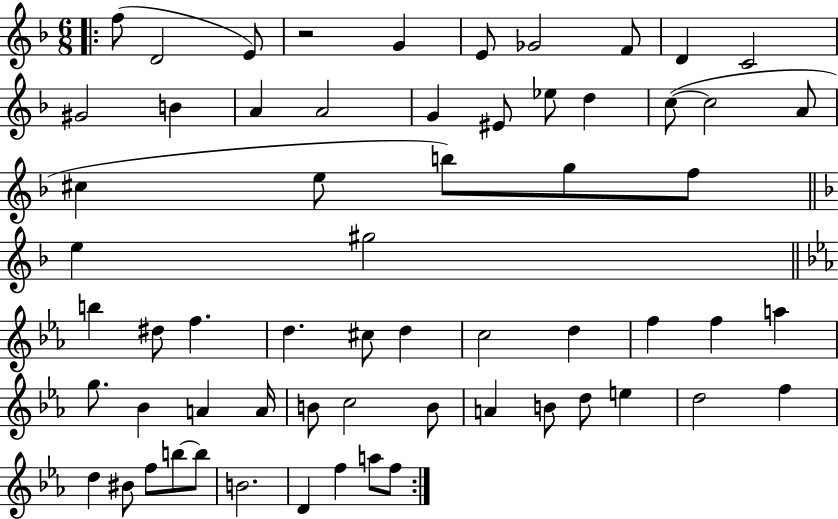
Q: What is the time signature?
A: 6/8